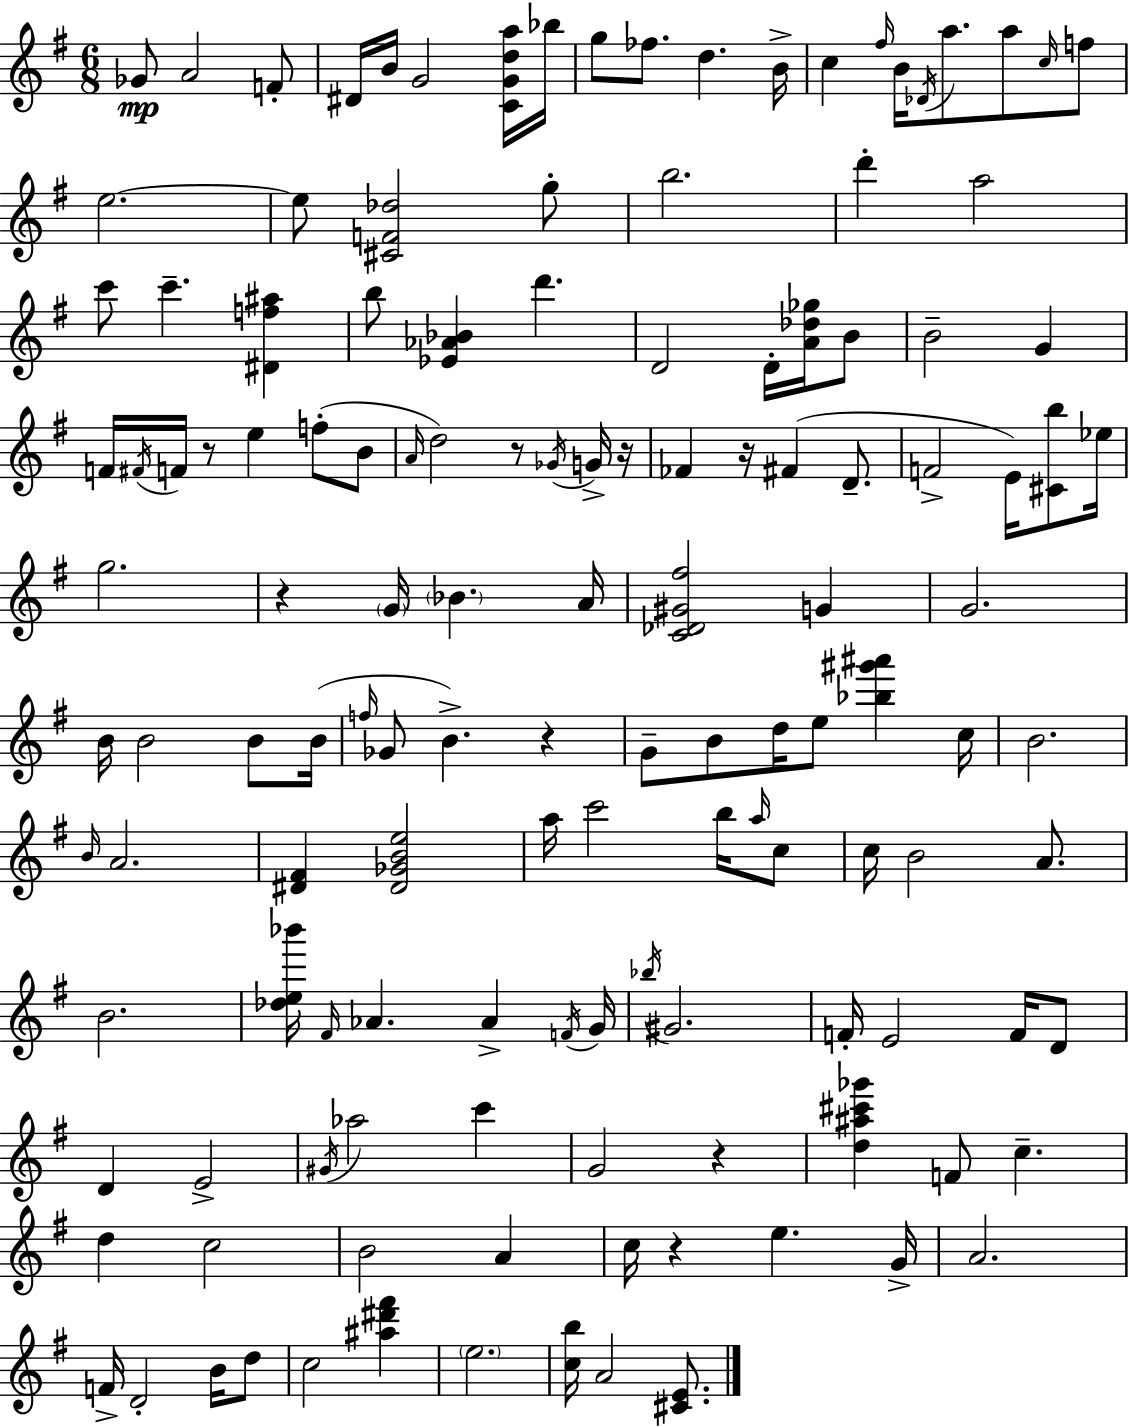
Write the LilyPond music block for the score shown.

{
  \clef treble
  \numericTimeSignature
  \time 6/8
  \key g \major
  ges'8\mp a'2 f'8-. | dis'16 b'16 g'2 <c' g' d'' a''>16 bes''16 | g''8 fes''8. d''4. b'16-> | c''4 \grace { fis''16 } b'16 \acciaccatura { des'16 } a''8. a''8 \grace { c''16 } f''8 | \break e''2.~ | e''8 <cis' f' des''>2 g''8-. | b''2. | d'''4-. a''2 | \break c'''8 c'''4.-- <dis' f'' ais''>4 | b''8 <ees' aes' bes'>4 d'''4. | d'2 d'16-. <a' des'' ges''>16 b'8 | b'2-- g'4 | \break f'16 \acciaccatura { fis'16 } f'16 r8 e''4 f''8-.( b'8 | \grace { a'16 }) d''2 r8 \acciaccatura { ges'16 } g'16-> r16 | fes'4 r16 fis'4( d'8.-- | f'2-> e'16) <cis' b''>8 ees''16 | \break g''2. | r4 \parenthesize g'16 \parenthesize bes'4. a'16 | <c' des' gis' fis''>2 g'4 | g'2. | \break b'16 b'2 b'8 b'16( | \grace { f''16 } ges'8 b'4.->) r4 | g'8-- b'8 d''16 e''8 <bes'' gis''' ais'''>4 c''16 | b'2. | \break \grace { b'16 } a'2. | <dis' fis'>4 <dis' ges' b' e''>2 | a''16 c'''2 b''16 \grace { a''16 } c''8 | c''16 b'2 a'8. | \break b'2. | <des'' e'' bes'''>16 \grace { fis'16 } aes'4. aes'4-> \acciaccatura { f'16 } g'16 | \acciaccatura { bes''16 } gis'2. | f'16-. e'2 f'16 d'8 | \break d'4 e'2-> | \acciaccatura { gis'16 } aes''2 c'''4 | g'2 r4 | <d'' ais'' cis''' ges'''>4 f'8 c''4.-- | \break d''4 c''2 | b'2 a'4 | c''16 r4 e''4. g'16-> | a'2. | \break f'16-> d'2-. b'16 d''8 | c''2 <ais'' dis''' fis'''>4 | \parenthesize e''2. | <c'' b''>16 a'2 <cis' e'>8. | \break \bar "|."
}